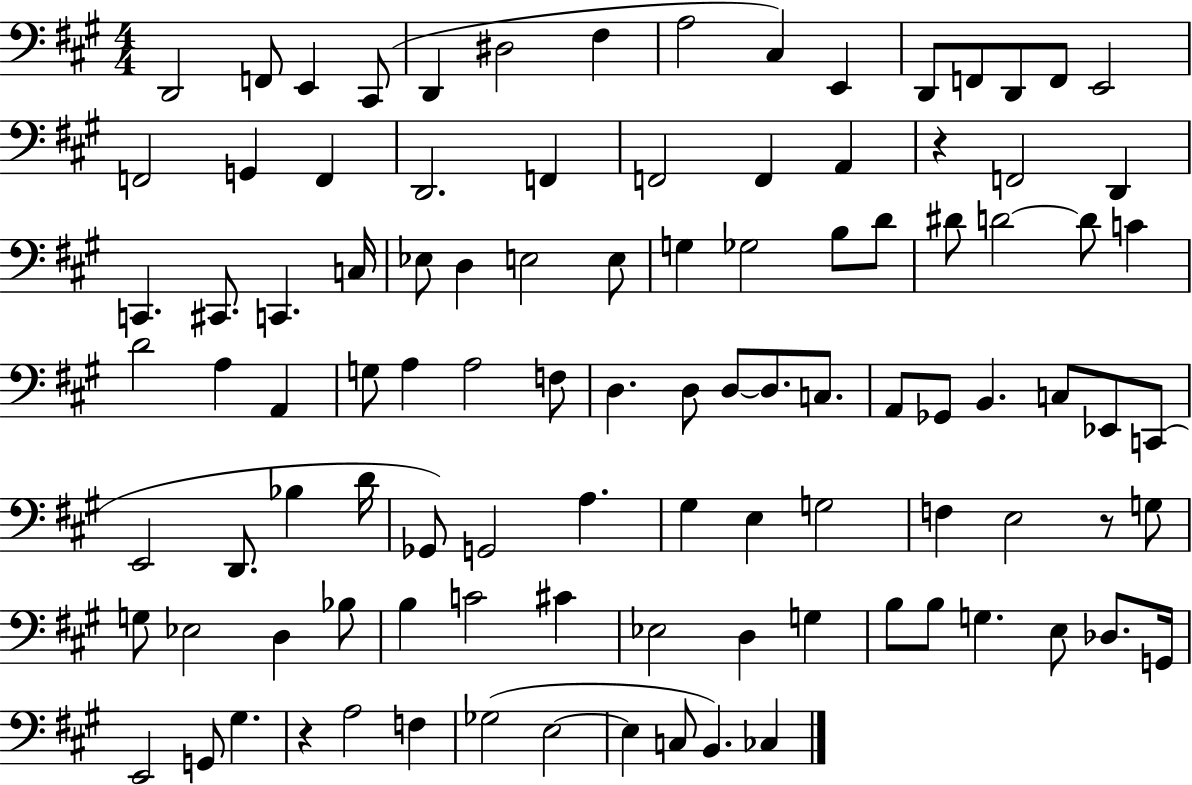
X:1
T:
M:4/4
L:1/8
K:A clef=bass
D,,4 =F,, E,,2 (C,, | D,,2 ^D,4 F,2 | A,4 C,2) E,,2 | D,, =F,, D,, =F,, E,,4 |
=F,,4 =G,,2 =F,,2 | D,,6 =F,,2 | =F,,4 =F,,2 A,,2 | z2 =F,,4 D,,2 |
=C,,3 ^C,,3/2 =C,,3 =C,/2 | _E, D,2 =E,4 =E, | =G,2 _G,4 B, D | ^D =D4- =D =C2 |
D4 A,2 A,,2 | =G, A,2 A,4 =F, | D,3 D, D,- D,3/2 =C,3/2 | A,, _G,, B,,3 =C, _E,, (=C,, |
E,,4 D,,3/2 _B,2 D/2 | _G,,) =G,,4 A,3 | G,2 E,2 =G,4 | =F,2 E,4 z =G, |
=G, _E,4 D,2 _B, | B,2 =C4 ^C2 | _E,4 D,2 =G,2 | B, B, =G,3 E, _D,3/2 =G,,/2 |
E,,4 =G,, ^G,3 | z2 A,4 =F,2 | (_G,4 E,4- | E,2 =C, B,,3) _C,2 |]